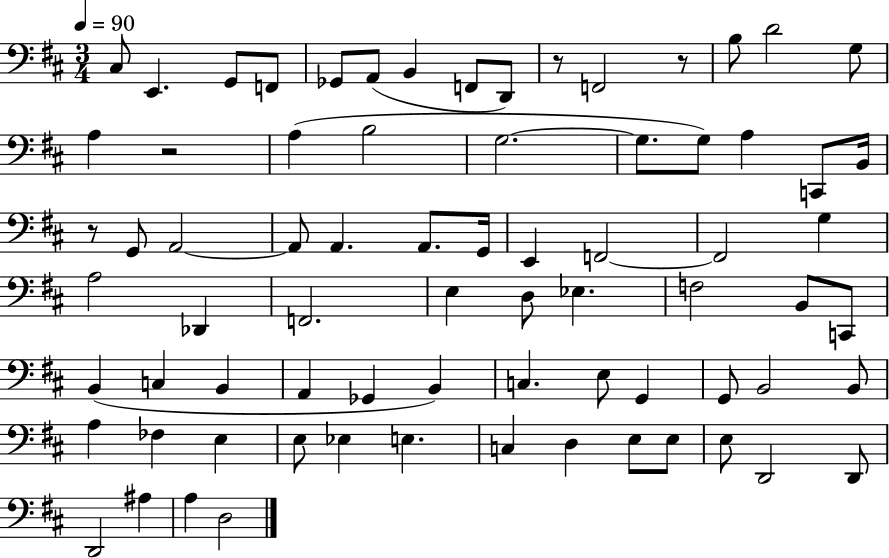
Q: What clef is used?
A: bass